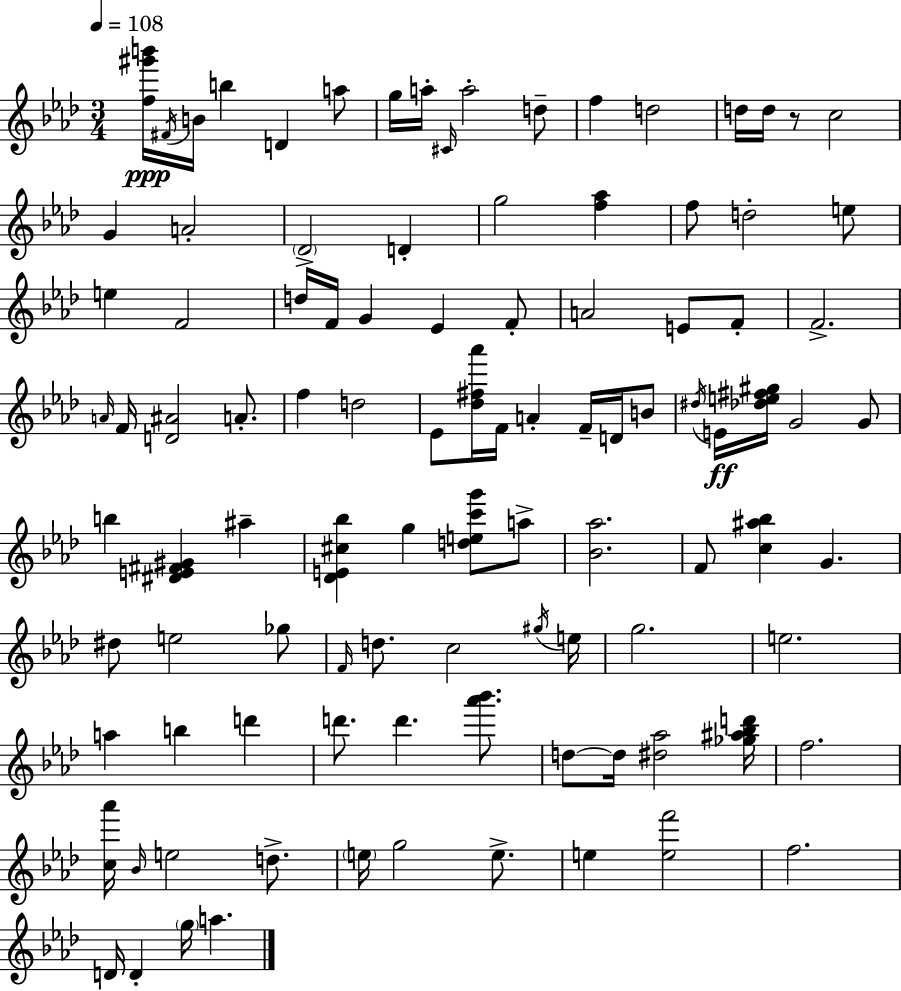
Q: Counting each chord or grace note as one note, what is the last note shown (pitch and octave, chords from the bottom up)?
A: A5